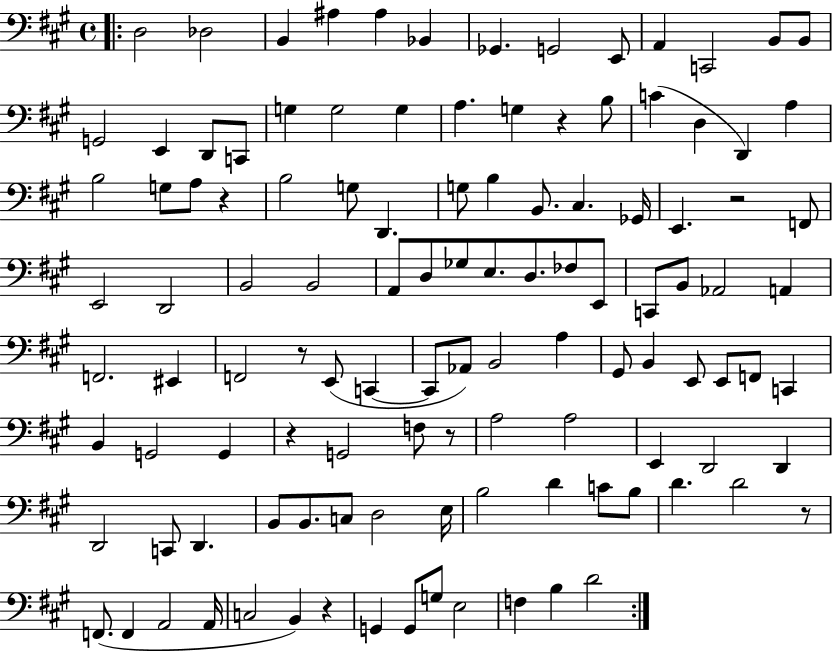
D3/h Db3/h B2/q A#3/q A#3/q Bb2/q Gb2/q. G2/h E2/e A2/q C2/h B2/e B2/e G2/h E2/q D2/e C2/e G3/q G3/h G3/q A3/q. G3/q R/q B3/e C4/q D3/q D2/q A3/q B3/h G3/e A3/e R/q B3/h G3/e D2/q. G3/e B3/q B2/e. C#3/q. Gb2/s E2/q. R/h F2/e E2/h D2/h B2/h B2/h A2/e D3/e Gb3/e E3/e. D3/e. Fb3/e E2/e C2/e B2/e Ab2/h A2/q F2/h. E#2/q F2/h R/e E2/e C2/q C2/e Ab2/e B2/h A3/q G#2/e B2/q E2/e E2/e F2/e C2/q B2/q G2/h G2/q R/q G2/h F3/e R/e A3/h A3/h E2/q D2/h D2/q D2/h C2/e D2/q. B2/e B2/e. C3/e D3/h E3/s B3/h D4/q C4/e B3/e D4/q. D4/h R/e F2/e. F2/q A2/h A2/s C3/h B2/q R/q G2/q G2/e G3/e E3/h F3/q B3/q D4/h